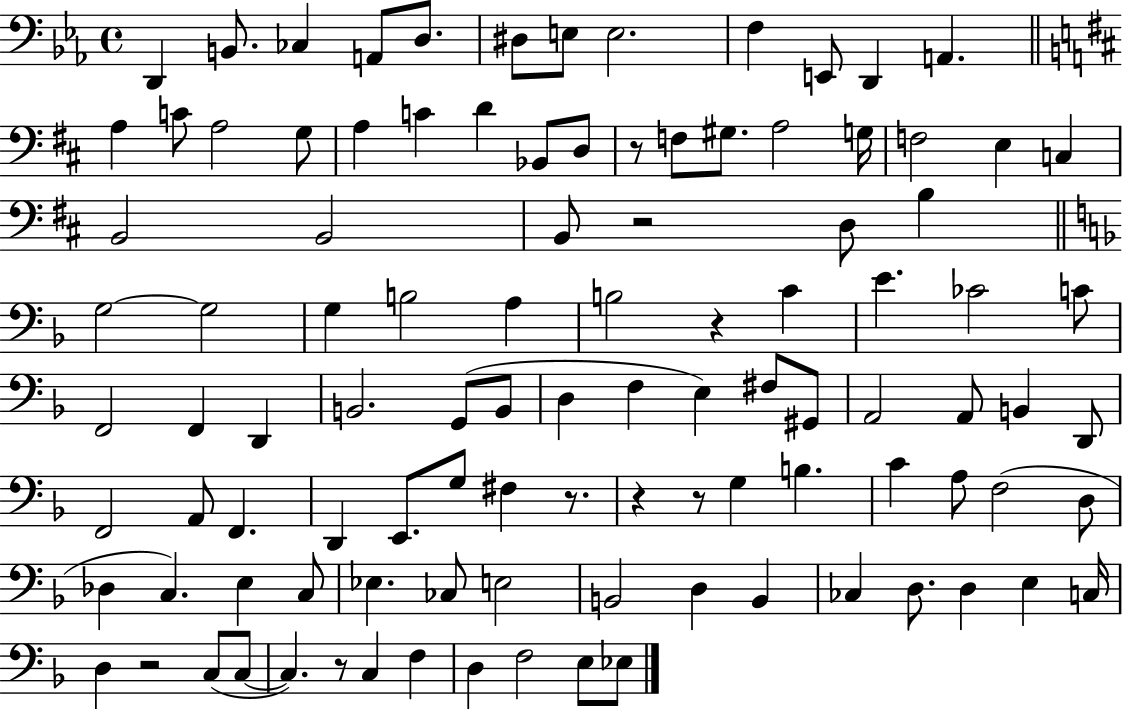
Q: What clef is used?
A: bass